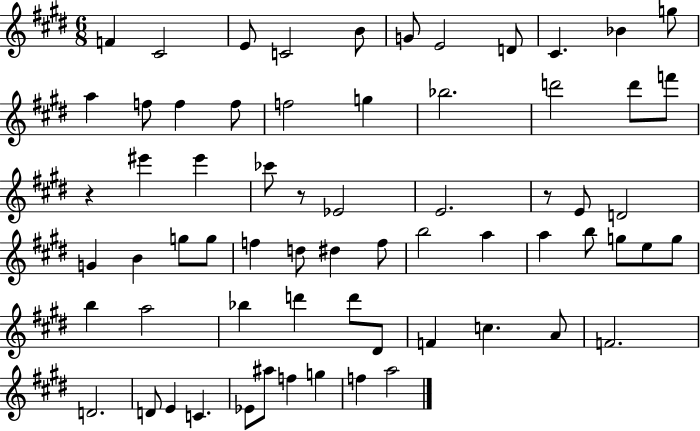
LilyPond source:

{
  \clef treble
  \numericTimeSignature
  \time 6/8
  \key e \major
  f'4 cis'2 | e'8 c'2 b'8 | g'8 e'2 d'8 | cis'4. bes'4 g''8 | \break a''4 f''8 f''4 f''8 | f''2 g''4 | bes''2. | d'''2 d'''8 f'''8 | \break r4 eis'''4 eis'''4 | ces'''8 r8 ees'2 | e'2. | r8 e'8 d'2 | \break g'4 b'4 g''8 g''8 | f''4 d''8 dis''4 f''8 | b''2 a''4 | a''4 b''8 g''8 e''8 g''8 | \break b''4 a''2 | bes''4 d'''4 d'''8 dis'8 | f'4 c''4. a'8 | f'2. | \break d'2. | d'8 e'4 c'4. | ees'8 ais''8 f''4 g''4 | f''4 a''2 | \break \bar "|."
}